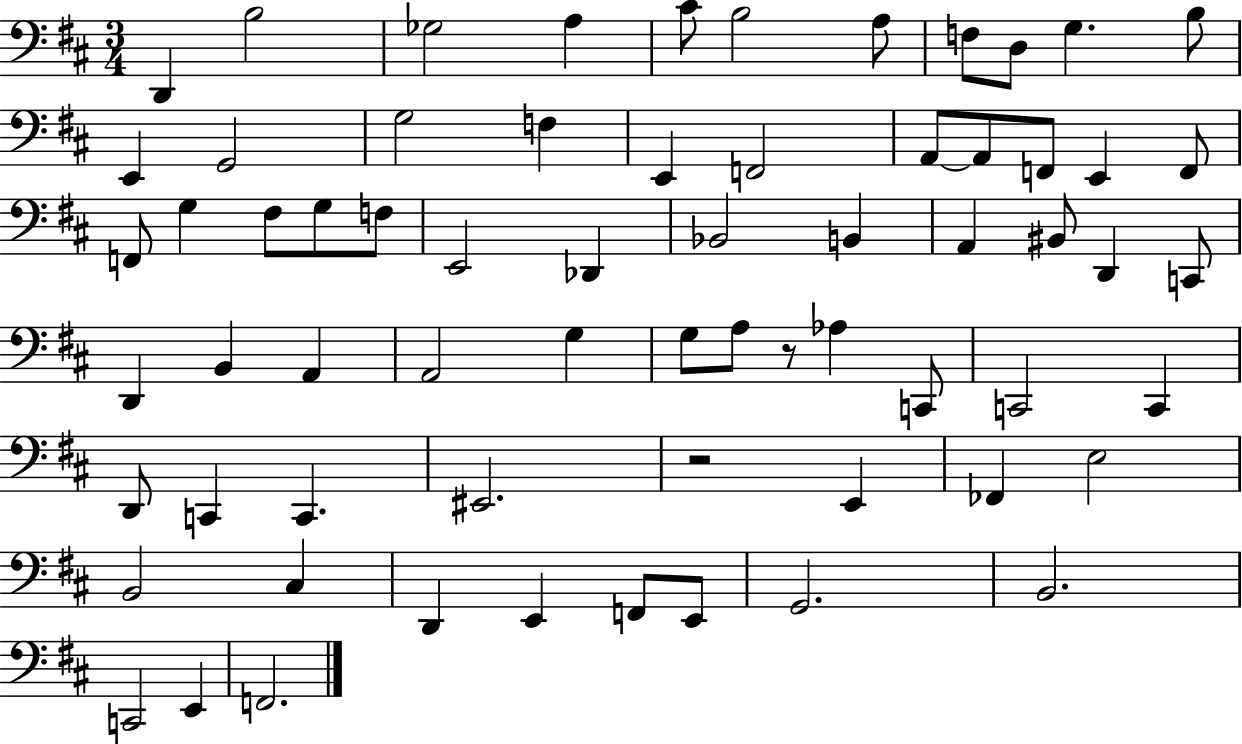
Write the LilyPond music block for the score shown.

{
  \clef bass
  \numericTimeSignature
  \time 3/4
  \key d \major
  d,4 b2 | ges2 a4 | cis'8 b2 a8 | f8 d8 g4. b8 | \break e,4 g,2 | g2 f4 | e,4 f,2 | a,8~ a,8 f,8 e,4 f,8 | \break f,8 g4 fis8 g8 f8 | e,2 des,4 | bes,2 b,4 | a,4 bis,8 d,4 c,8 | \break d,4 b,4 a,4 | a,2 g4 | g8 a8 r8 aes4 c,8 | c,2 c,4 | \break d,8 c,4 c,4. | eis,2. | r2 e,4 | fes,4 e2 | \break b,2 cis4 | d,4 e,4 f,8 e,8 | g,2. | b,2. | \break c,2 e,4 | f,2. | \bar "|."
}